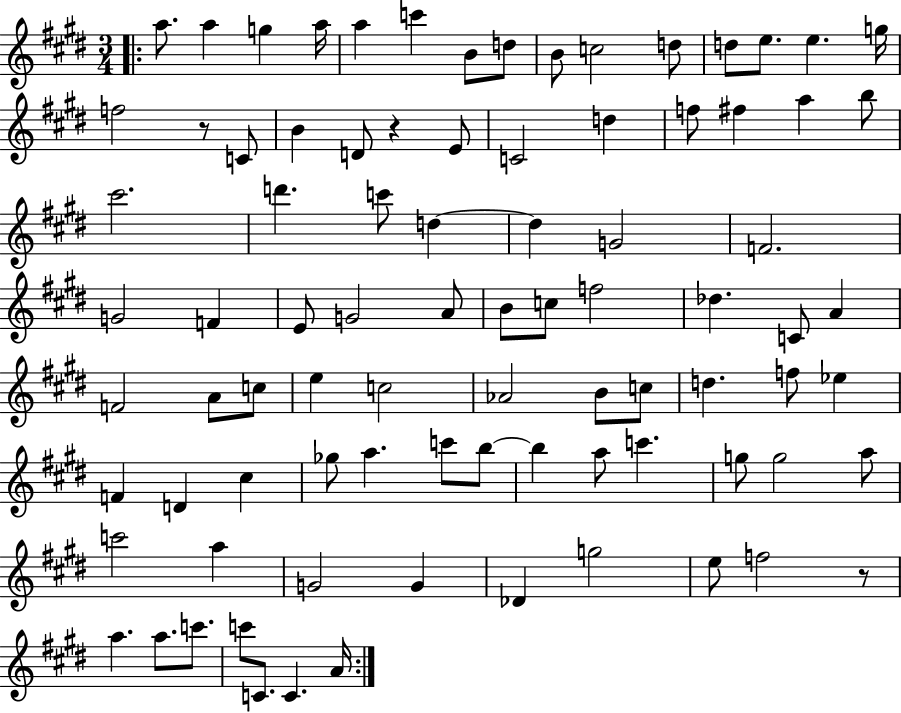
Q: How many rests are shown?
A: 3